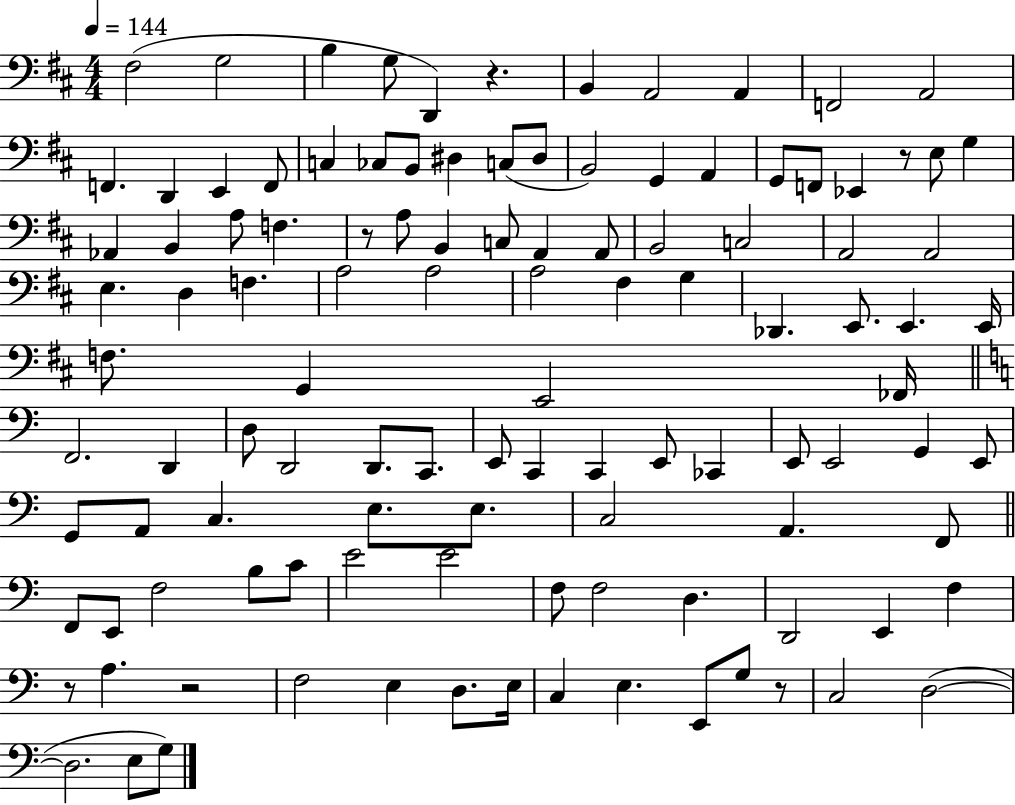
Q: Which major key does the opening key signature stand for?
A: D major